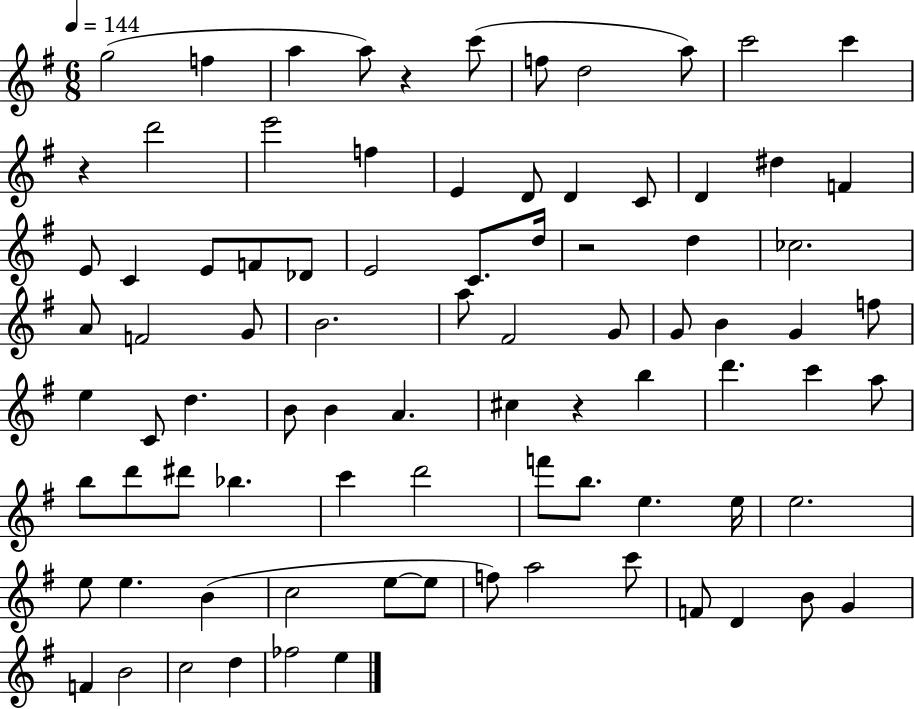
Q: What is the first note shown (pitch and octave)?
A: G5